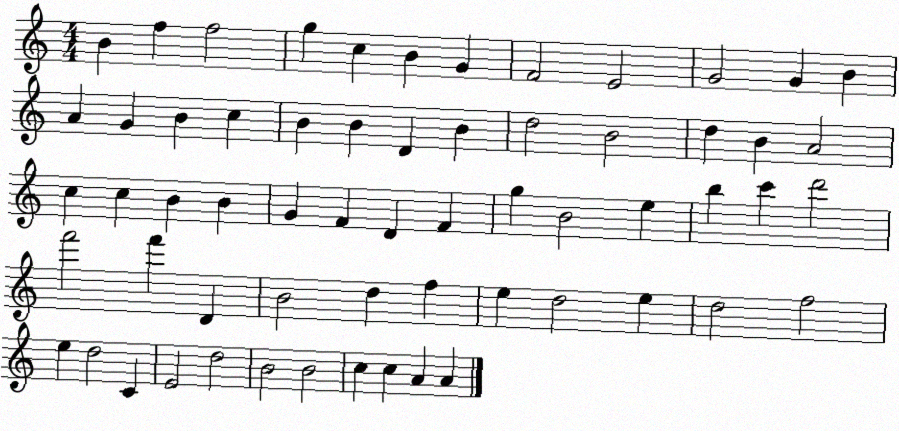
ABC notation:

X:1
T:
M:4/4
L:1/8
K:C
B2 f2 f4 | g2 c2 B2 G2 | F4 E4 | G4 G2 B2 |
A2 G2 B2 c2 | B2 B2 D2 B2 | d4 B4 | d2 B2 A4 |
c2 c2 B2 B2 | G2 F2 D2 F2 | g2 B4 e2 | b2 c'2 d'4 |
f'4 f'2 D2 | B4 d2 f2 | e2 d4 e2 | d4 f4 |
e2 d4 C2 | E4 d4 | B4 B4 | c2 c2 A2 A2 |]